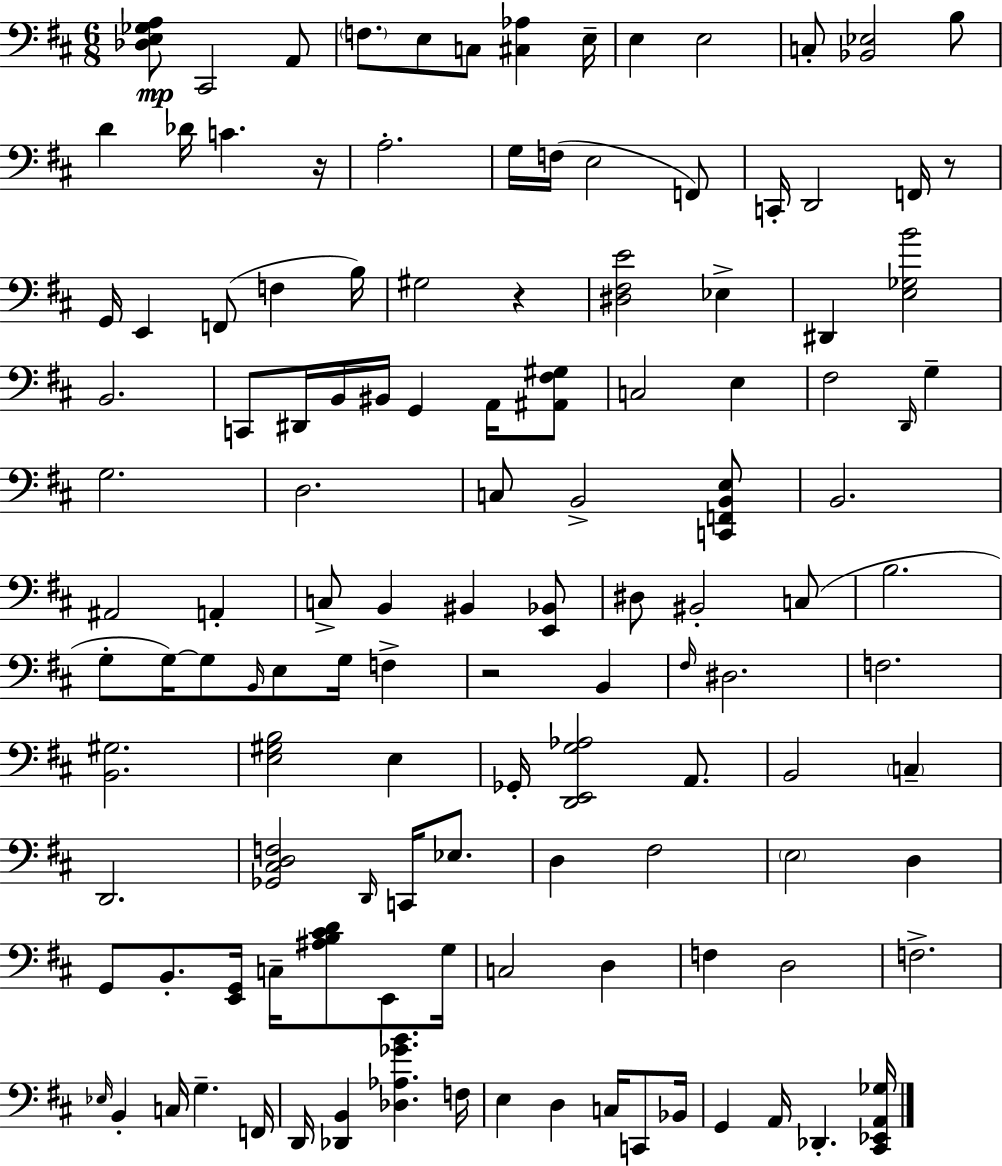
{
  \clef bass
  \numericTimeSignature
  \time 6/8
  \key d \major
  <des e ges a>8\mp cis,2 a,8 | \parenthesize f8. e8 c8 <cis aes>4 e16-- | e4 e2 | c8-. <bes, ees>2 b8 | \break d'4 des'16 c'4. r16 | a2.-. | g16 f16( e2 f,8) | c,16-. d,2 f,16 r8 | \break g,16 e,4 f,8( f4 b16) | gis2 r4 | <dis fis e'>2 ees4-> | dis,4 <e ges b'>2 | \break b,2. | c,8 dis,16 b,16 bis,16 g,4 a,16 <ais, fis gis>8 | c2 e4 | fis2 \grace { d,16 } g4-- | \break g2. | d2. | c8 b,2-> <c, f, b, e>8 | b,2. | \break ais,2 a,4-. | c8-> b,4 bis,4 <e, bes,>8 | dis8 bis,2-. c8( | b2. | \break g8-. g16~) g8 \grace { b,16 } e8 g16 f4-> | r2 b,4 | \grace { fis16 } dis2. | f2. | \break <b, gis>2. | <e gis b>2 e4 | ges,16-. <d, e, g aes>2 a,8. | b,2 \parenthesize c4-- | \break d,2. | <ges, cis d f>2 \grace { d,16 } c,16 ees8. | d4 fis2 | \parenthesize e2 d4 | \break g,8 b,8.-. <e, g,>16 c16-- <ais b cis' d'>8 e,8 g16 | c2 d4 | f4 d2 | f2.-> | \break \grace { ees16 } b,4-. c16 g4.-- f,16 | d,16 <des, b,>4 <des aes ges' b'>4. f16 | e4 d4 c16 c,8 bes,16 | g,4 a,16 des,4.-. <cis, ees, a, ges>16 | \break \bar "|."
}